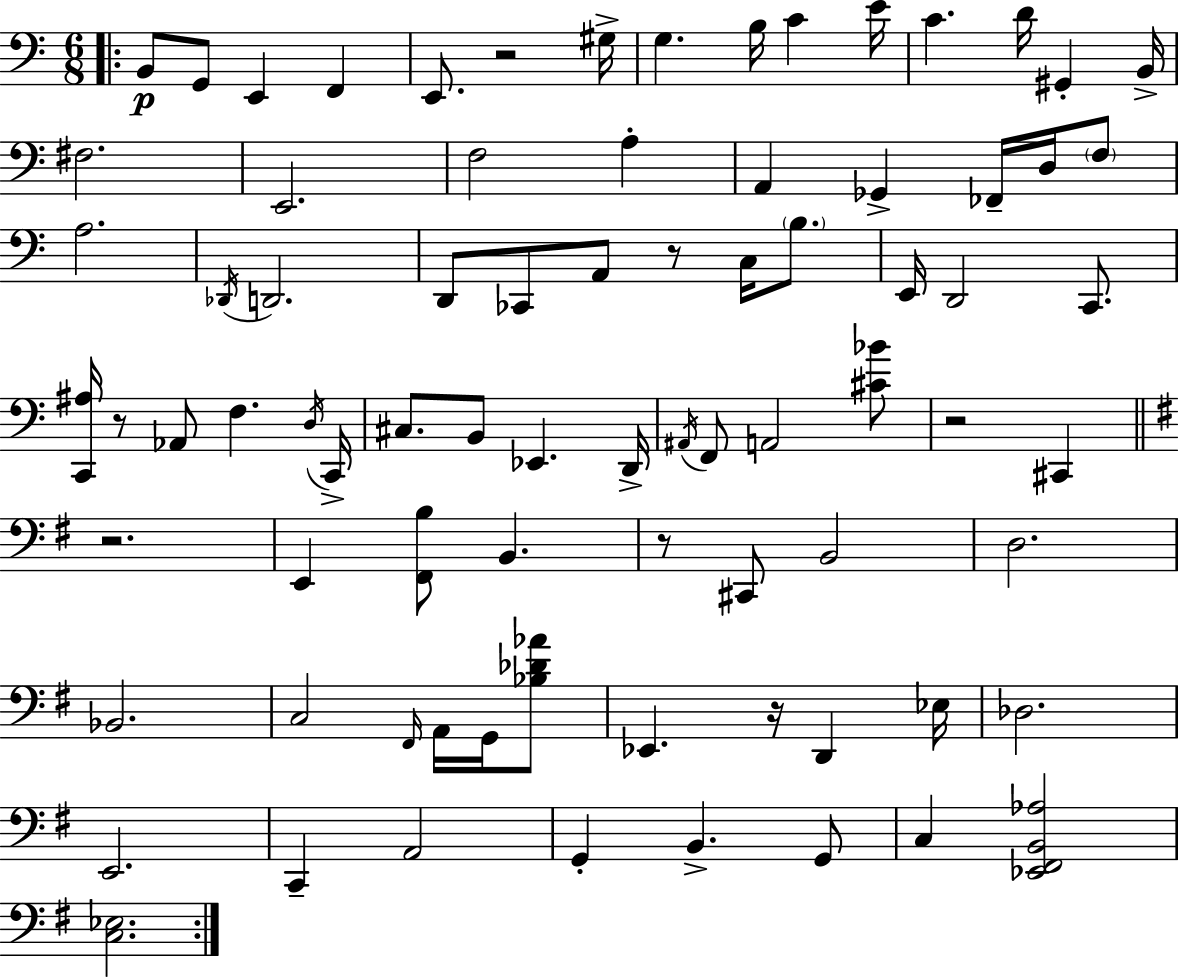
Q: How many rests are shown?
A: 7